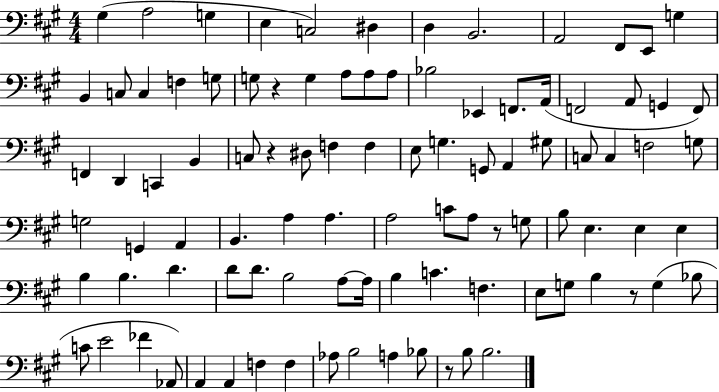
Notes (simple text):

G#3/q A3/h G3/q E3/q C3/h D#3/q D3/q B2/h. A2/h F#2/e E2/e G3/q B2/q C3/e C3/q F3/q G3/e G3/e R/q G3/q A3/e A3/e A3/e Bb3/h Eb2/q F2/e. A2/s F2/h A2/e G2/q F2/e F2/q D2/q C2/q B2/q C3/e R/q D#3/e F3/q F3/q E3/e G3/q. G2/e A2/q G#3/e C3/e C3/q F3/h G3/e G3/h G2/q A2/q B2/q. A3/q A3/q. A3/h C4/e A3/e R/e G3/e B3/e E3/q. E3/q E3/q B3/q B3/q. D4/q. D4/e D4/e. B3/h A3/e A3/s B3/q C4/q. F3/q. E3/e G3/e B3/q R/e G3/q Bb3/e C4/e E4/h Fb4/q Ab2/e A2/q A2/q F3/q F3/q Ab3/e B3/h A3/q Bb3/e R/e B3/e B3/h.